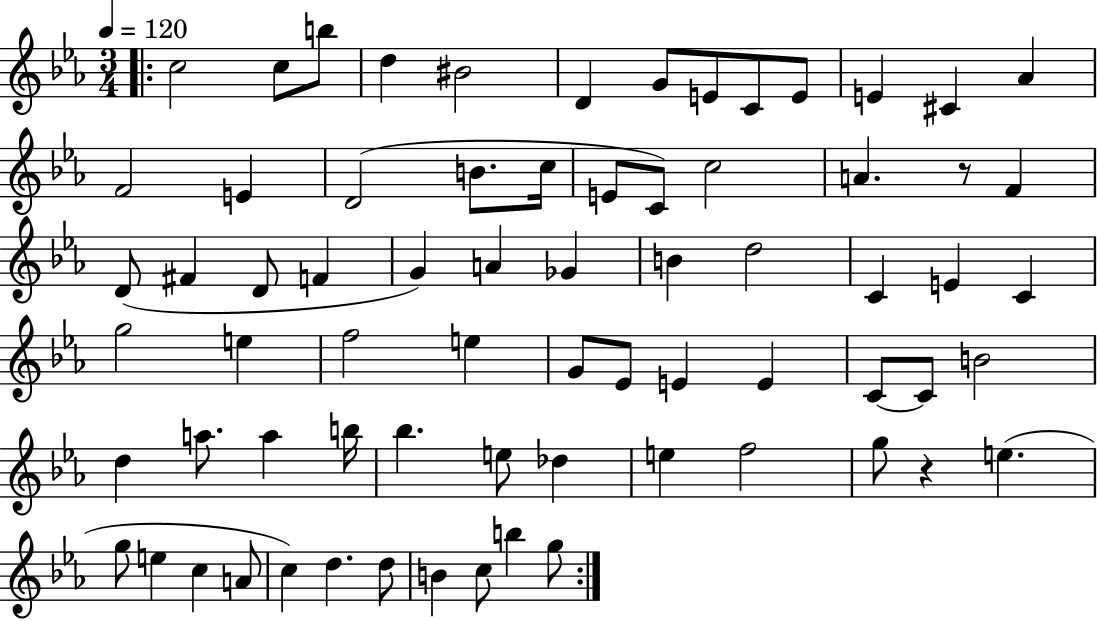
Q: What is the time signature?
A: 3/4